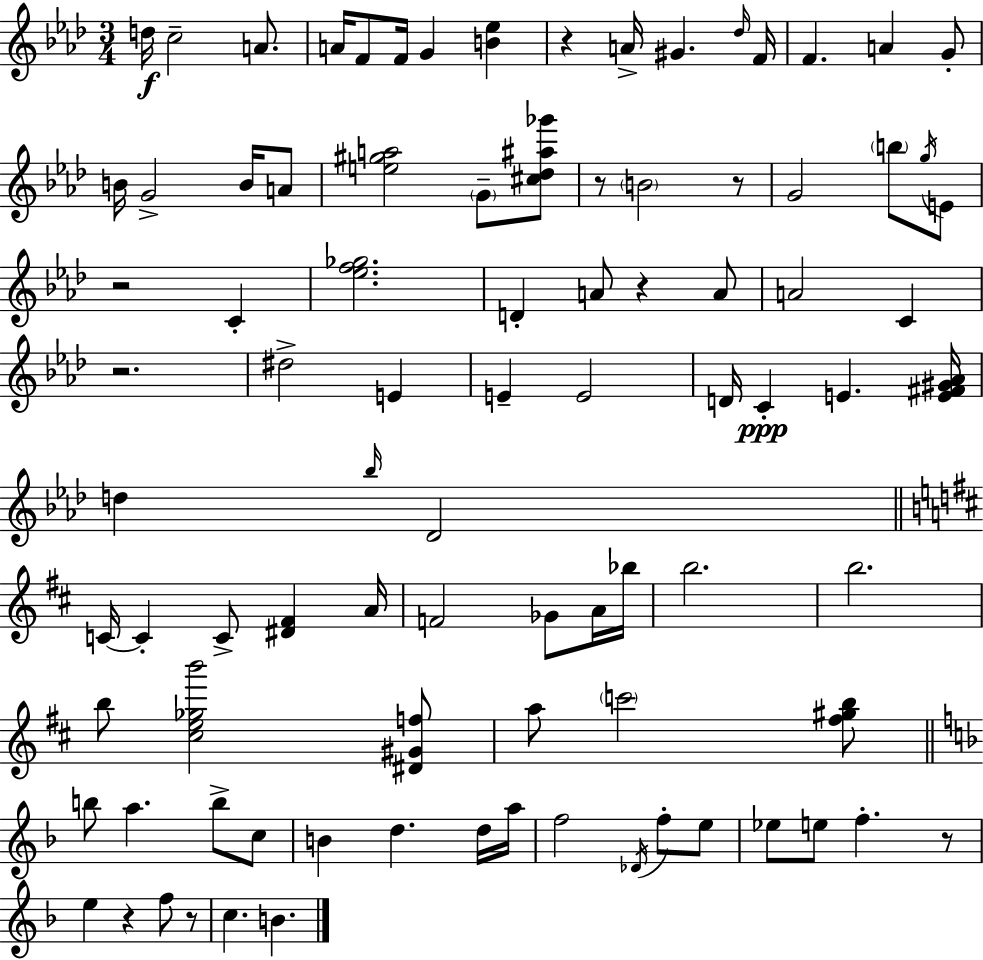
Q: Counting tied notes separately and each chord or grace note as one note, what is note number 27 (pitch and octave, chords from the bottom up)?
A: E4